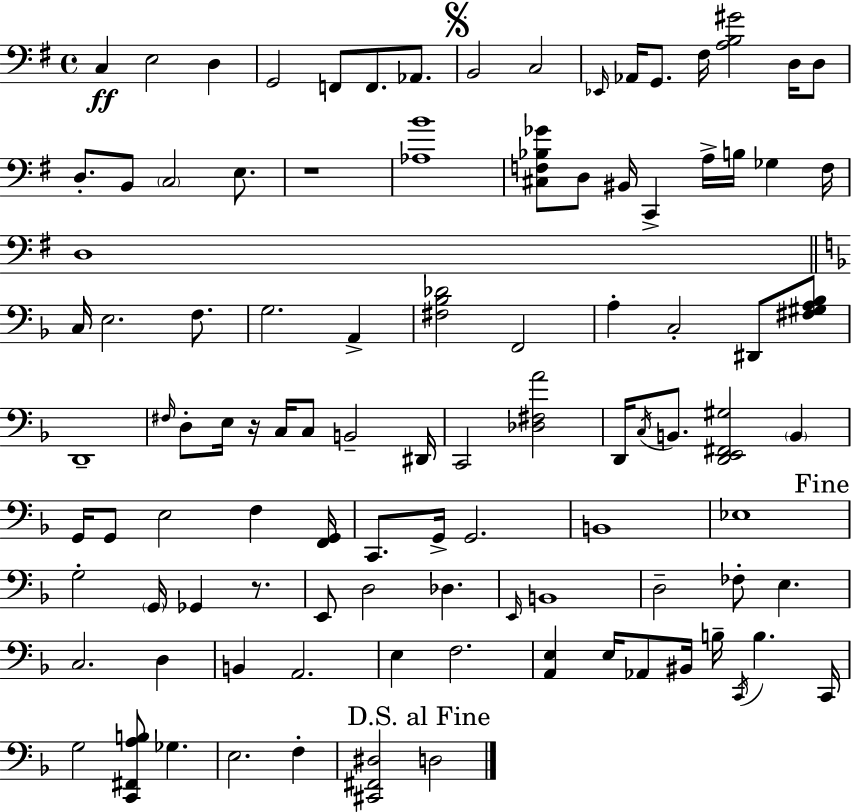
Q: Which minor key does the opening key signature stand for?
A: E minor